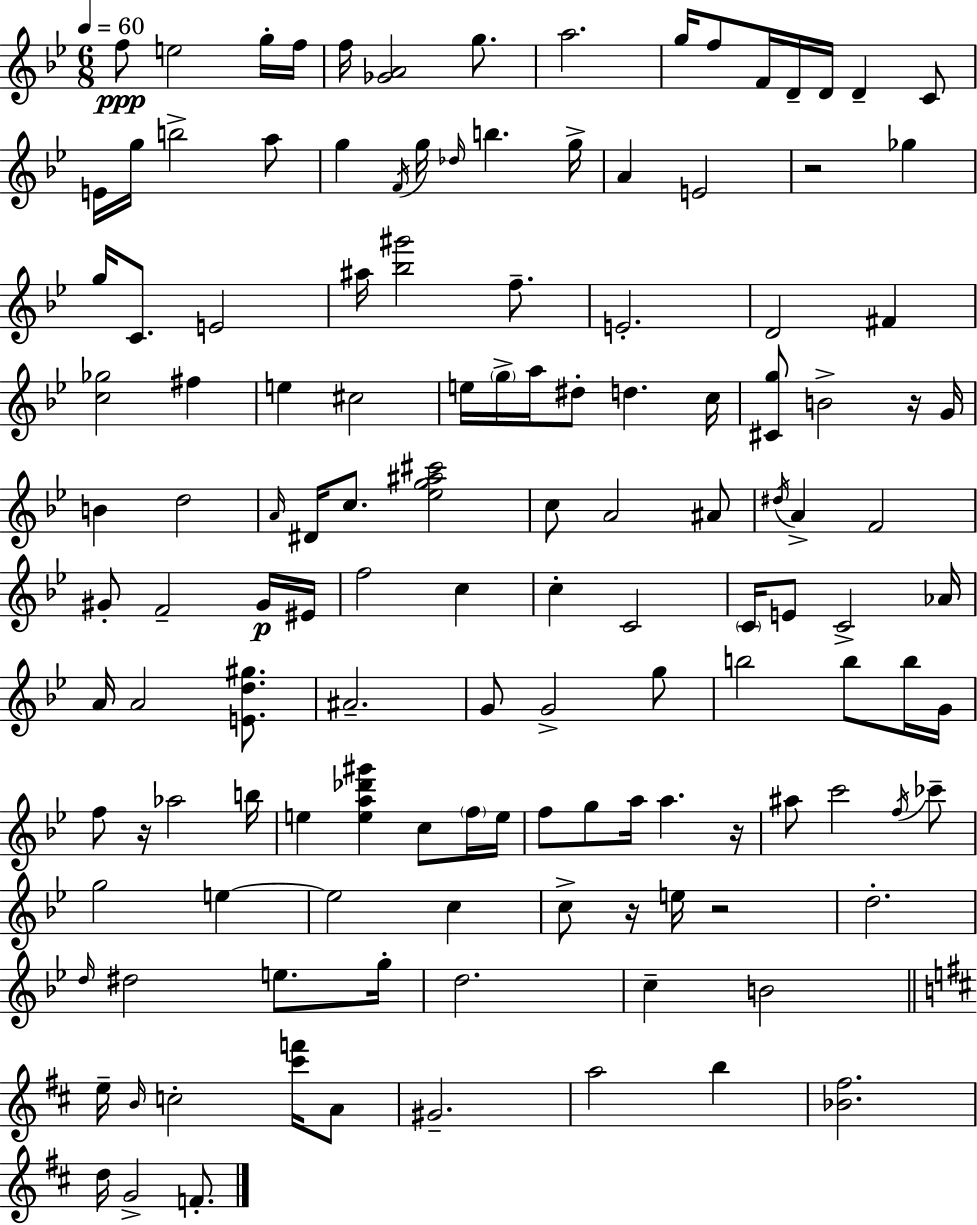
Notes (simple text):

F5/e E5/h G5/s F5/s F5/s [Gb4,A4]/h G5/e. A5/h. G5/s F5/e F4/s D4/s D4/s D4/q C4/e E4/s G5/s B5/h A5/e G5/q {F4/s} G5/s {Db5/s} B5/q. G5/s A4/q E4/h R/h Gb5/q G5/s C4/e. E4/h A#5/s [Bb5,G#6]/h F5/e. E4/h. D4/h F#4/q [C5,Gb5]/h F#5/q E5/q C#5/h E5/s G5/s A5/s D#5/e D5/q. C5/s [C#4,G5]/e B4/h R/s G4/s B4/q D5/h {A4/s} D#4/s C5/e. [Eb5,G5,A#5,C#6]/h C5/e A4/h A#4/e {D#5/s} A4/q F4/h G#4/e F4/h G#4/s E#4/s F5/h C5/q C5/q C4/h C4/s E4/e C4/h Ab4/s A4/s A4/h [E4,D5,G#5]/e. A#4/h. G4/e G4/h G5/e B5/h B5/e B5/s G4/s F5/e R/s Ab5/h B5/s E5/q [E5,A5,Db6,G#6]/q C5/e F5/s E5/s F5/e G5/e A5/s A5/q. R/s A#5/e C6/h {F5/s} Cb6/e G5/h E5/q E5/h C5/q C5/e R/s E5/s R/h D5/h. {D5/s} D#5/h E5/e. G5/s D5/h. C5/q B4/h E5/s {B4/s} C5/h [C#6,F6]/s A4/e G#4/h. A5/h B5/q [Bb4,F#5]/h. D5/s G4/h F4/e.